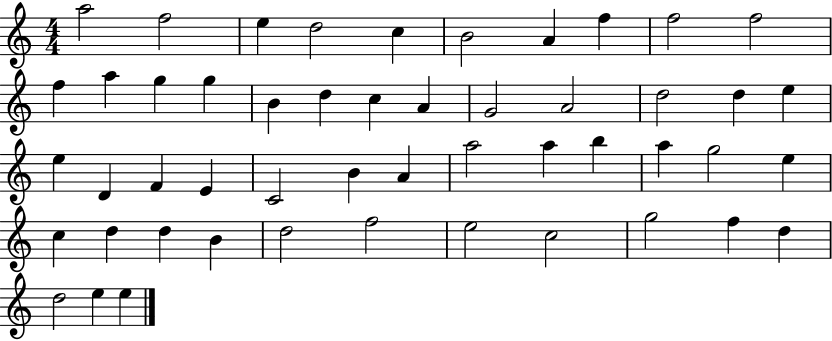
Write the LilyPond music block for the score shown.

{
  \clef treble
  \numericTimeSignature
  \time 4/4
  \key c \major
  a''2 f''2 | e''4 d''2 c''4 | b'2 a'4 f''4 | f''2 f''2 | \break f''4 a''4 g''4 g''4 | b'4 d''4 c''4 a'4 | g'2 a'2 | d''2 d''4 e''4 | \break e''4 d'4 f'4 e'4 | c'2 b'4 a'4 | a''2 a''4 b''4 | a''4 g''2 e''4 | \break c''4 d''4 d''4 b'4 | d''2 f''2 | e''2 c''2 | g''2 f''4 d''4 | \break d''2 e''4 e''4 | \bar "|."
}